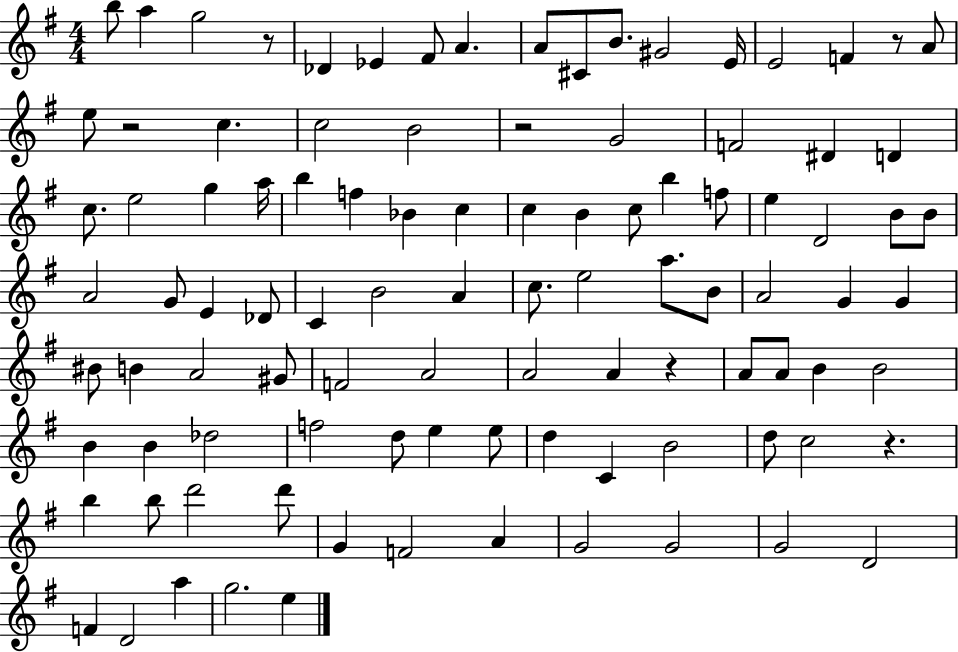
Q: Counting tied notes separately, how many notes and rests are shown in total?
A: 100